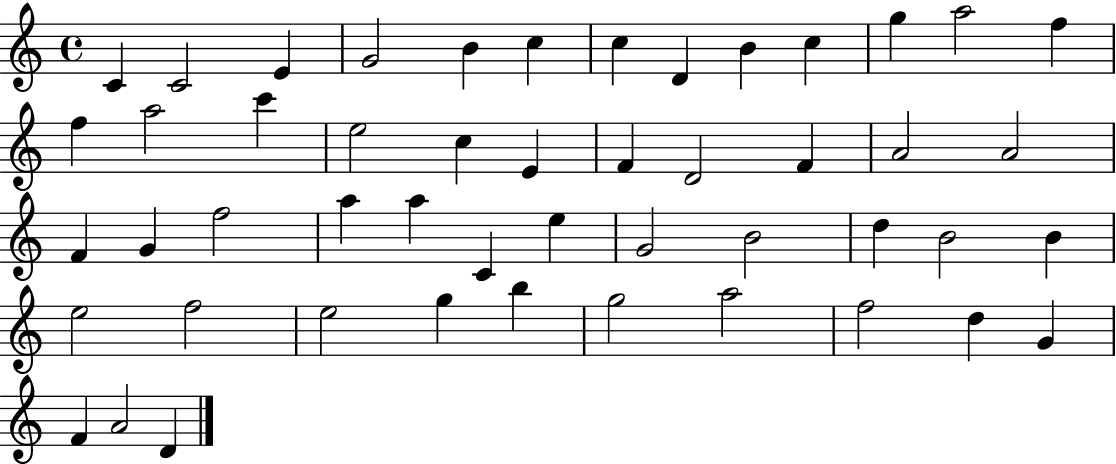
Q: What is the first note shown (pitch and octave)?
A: C4